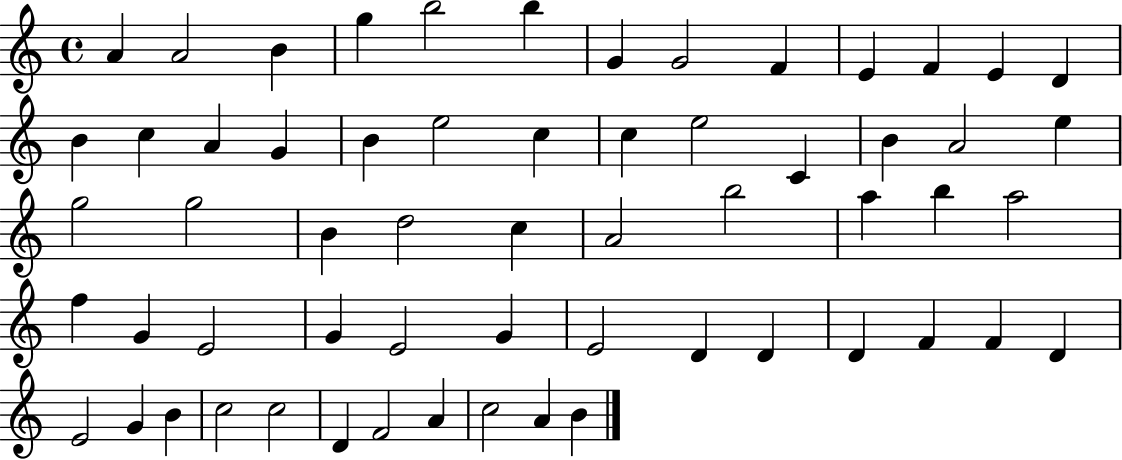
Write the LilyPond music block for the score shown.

{
  \clef treble
  \time 4/4
  \defaultTimeSignature
  \key c \major
  a'4 a'2 b'4 | g''4 b''2 b''4 | g'4 g'2 f'4 | e'4 f'4 e'4 d'4 | \break b'4 c''4 a'4 g'4 | b'4 e''2 c''4 | c''4 e''2 c'4 | b'4 a'2 e''4 | \break g''2 g''2 | b'4 d''2 c''4 | a'2 b''2 | a''4 b''4 a''2 | \break f''4 g'4 e'2 | g'4 e'2 g'4 | e'2 d'4 d'4 | d'4 f'4 f'4 d'4 | \break e'2 g'4 b'4 | c''2 c''2 | d'4 f'2 a'4 | c''2 a'4 b'4 | \break \bar "|."
}